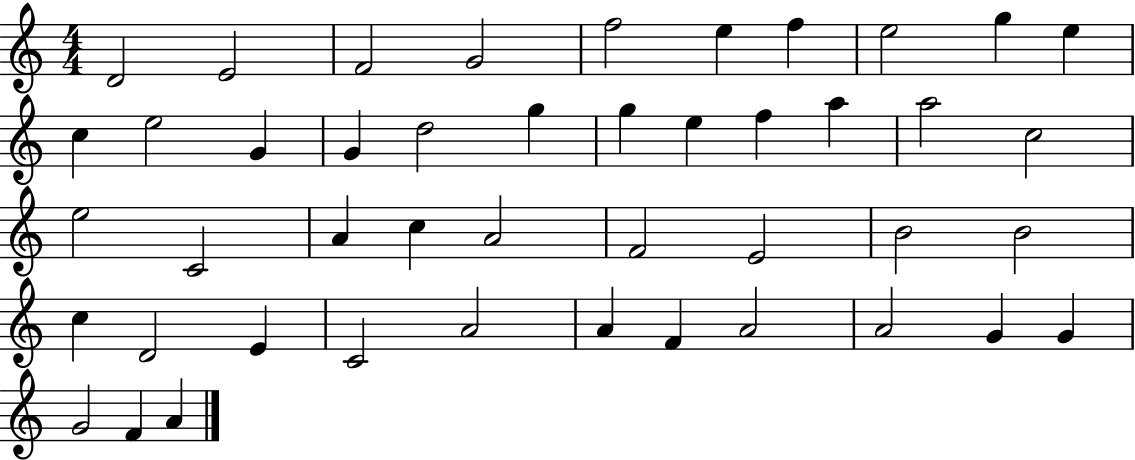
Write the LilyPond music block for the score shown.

{
  \clef treble
  \numericTimeSignature
  \time 4/4
  \key c \major
  d'2 e'2 | f'2 g'2 | f''2 e''4 f''4 | e''2 g''4 e''4 | \break c''4 e''2 g'4 | g'4 d''2 g''4 | g''4 e''4 f''4 a''4 | a''2 c''2 | \break e''2 c'2 | a'4 c''4 a'2 | f'2 e'2 | b'2 b'2 | \break c''4 d'2 e'4 | c'2 a'2 | a'4 f'4 a'2 | a'2 g'4 g'4 | \break g'2 f'4 a'4 | \bar "|."
}